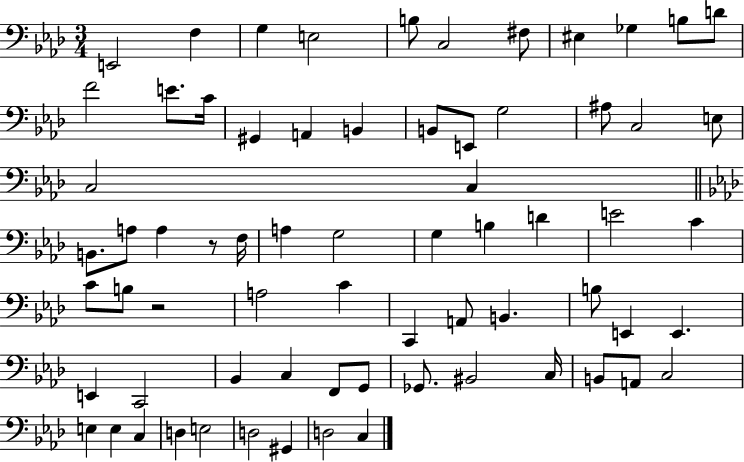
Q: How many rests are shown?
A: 2